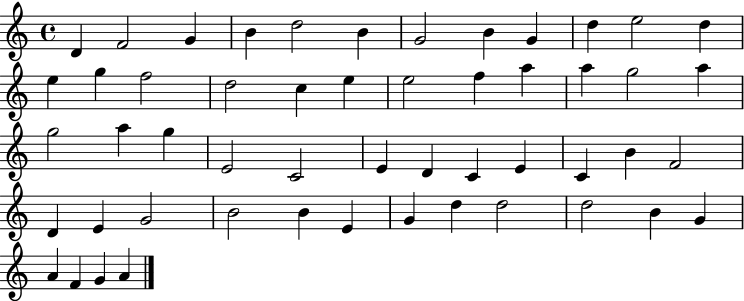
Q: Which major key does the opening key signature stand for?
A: C major